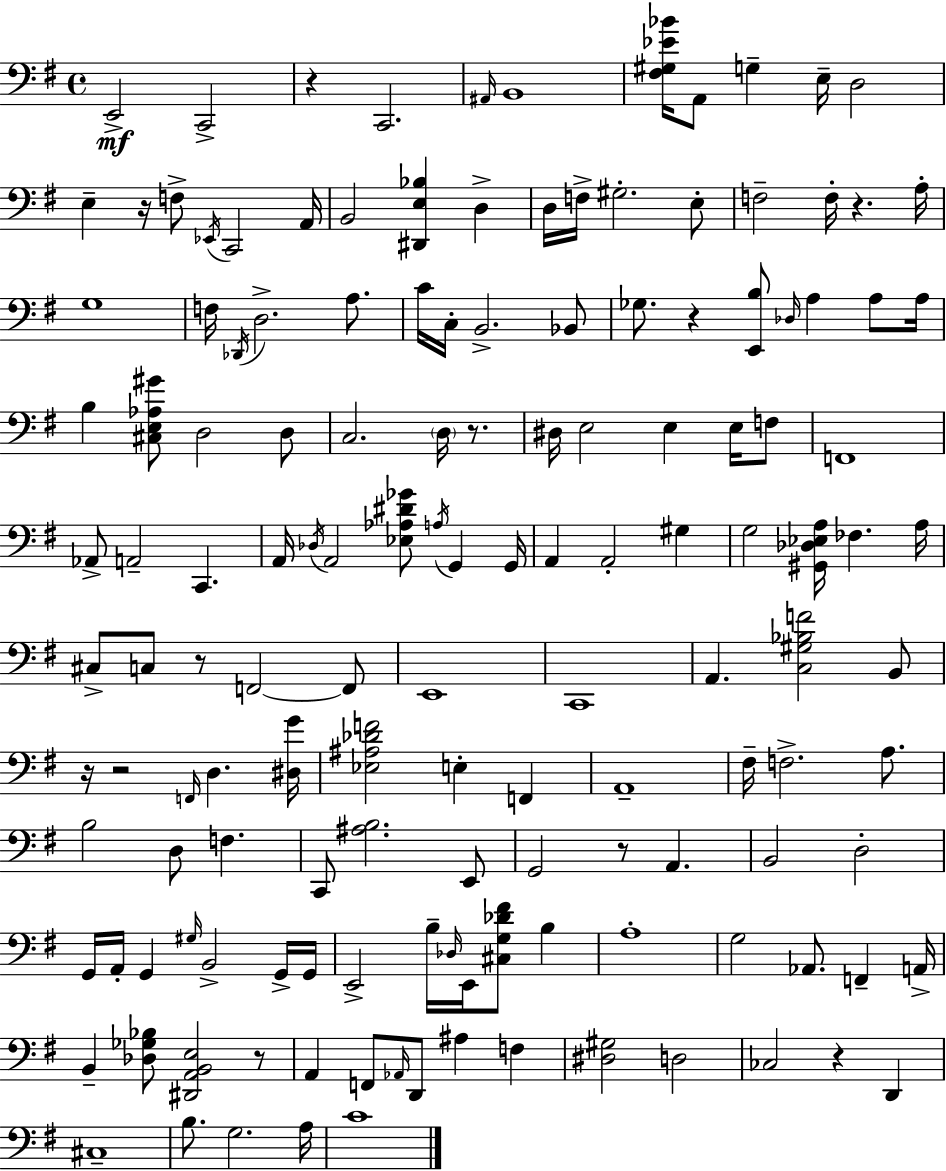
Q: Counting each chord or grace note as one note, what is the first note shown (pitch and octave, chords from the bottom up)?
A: E2